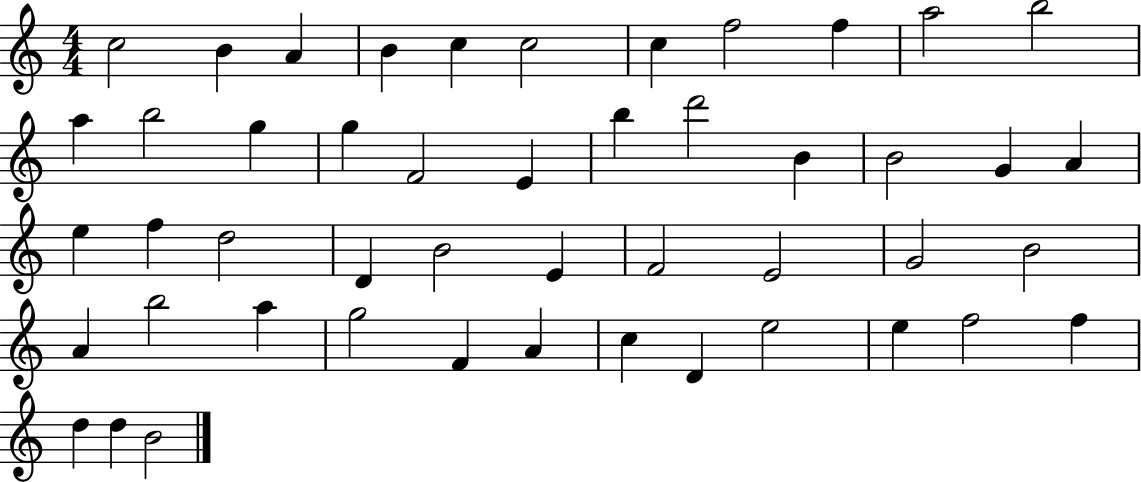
C5/h B4/q A4/q B4/q C5/q C5/h C5/q F5/h F5/q A5/h B5/h A5/q B5/h G5/q G5/q F4/h E4/q B5/q D6/h B4/q B4/h G4/q A4/q E5/q F5/q D5/h D4/q B4/h E4/q F4/h E4/h G4/h B4/h A4/q B5/h A5/q G5/h F4/q A4/q C5/q D4/q E5/h E5/q F5/h F5/q D5/q D5/q B4/h